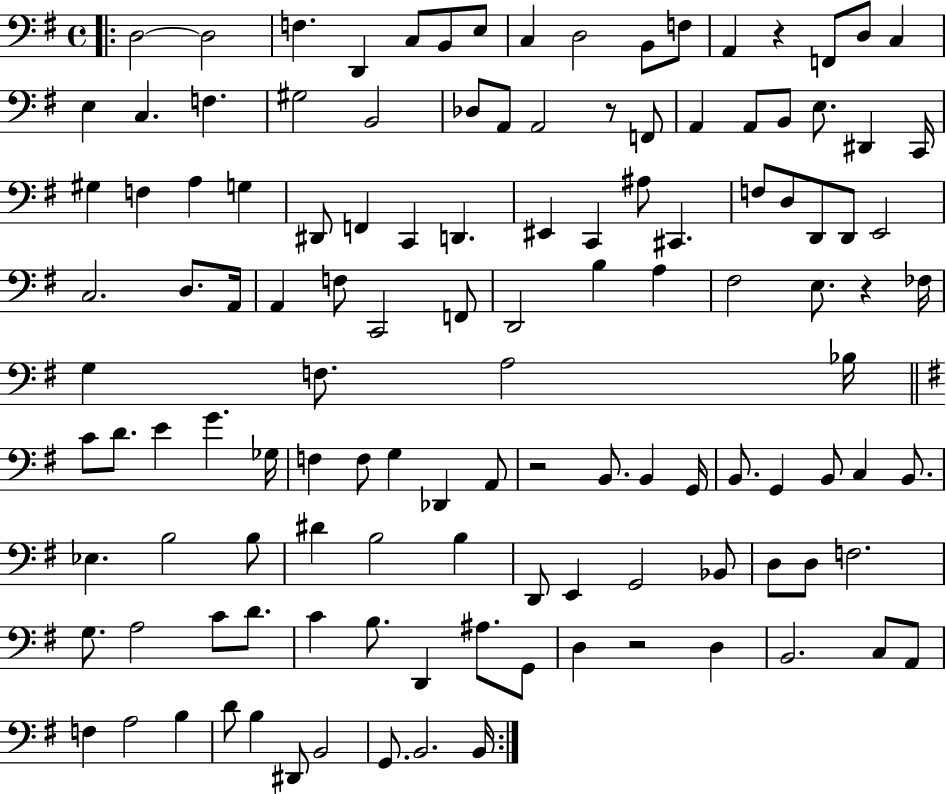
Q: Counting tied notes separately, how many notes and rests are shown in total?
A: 124